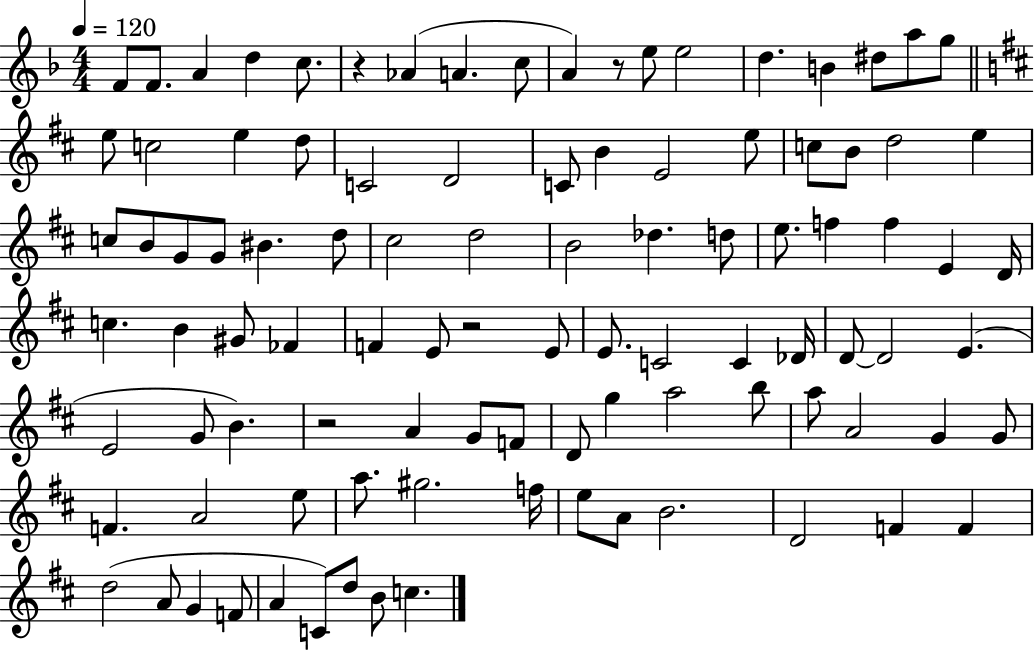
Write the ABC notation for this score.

X:1
T:
M:4/4
L:1/8
Q:1/4=120
K:F
F F3/2 A2 d2 c3/2 | z2 (_A2 =A3 c | A2) z e e4 | d3 =B2 ^d a g ||
K:D
e =c4 e2 d | =C4 D4 | =C B2 E4 e | =c B d4 e2 |
=c B G G ^B3 d | c4 d4 | B4 _d3 =d | e3/2 =f2 =f2 E2 D/2 |
=c3 B2 ^G _F2 | =F2 E z4 E | E3/2 =C4 =C2 _D/2 | D- D4 (E3 |
E4 G B3) | z4 A2 G =F | D g2 a4 b | a A4 G2 G |
=F3 A4 e | a3/2 ^g6 =f/2 | e A B6 | D4 =F2 =F2 |
(d4 A G2 =F | A2 =C) d B =c3 |]